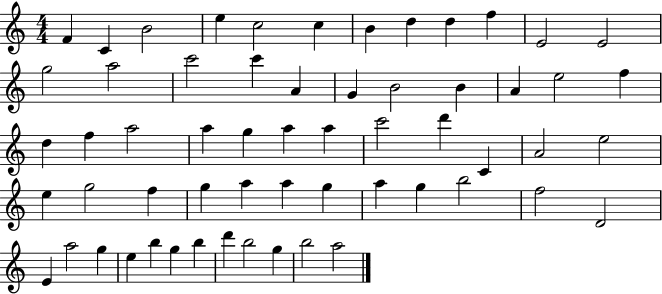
F4/q C4/q B4/h E5/q C5/h C5/q B4/q D5/q D5/q F5/q E4/h E4/h G5/h A5/h C6/h C6/q A4/q G4/q B4/h B4/q A4/q E5/h F5/q D5/q F5/q A5/h A5/q G5/q A5/q A5/q C6/h D6/q C4/q A4/h E5/h E5/q G5/h F5/q G5/q A5/q A5/q G5/q A5/q G5/q B5/h F5/h D4/h E4/q A5/h G5/q E5/q B5/q G5/q B5/q D6/q B5/h G5/q B5/h A5/h